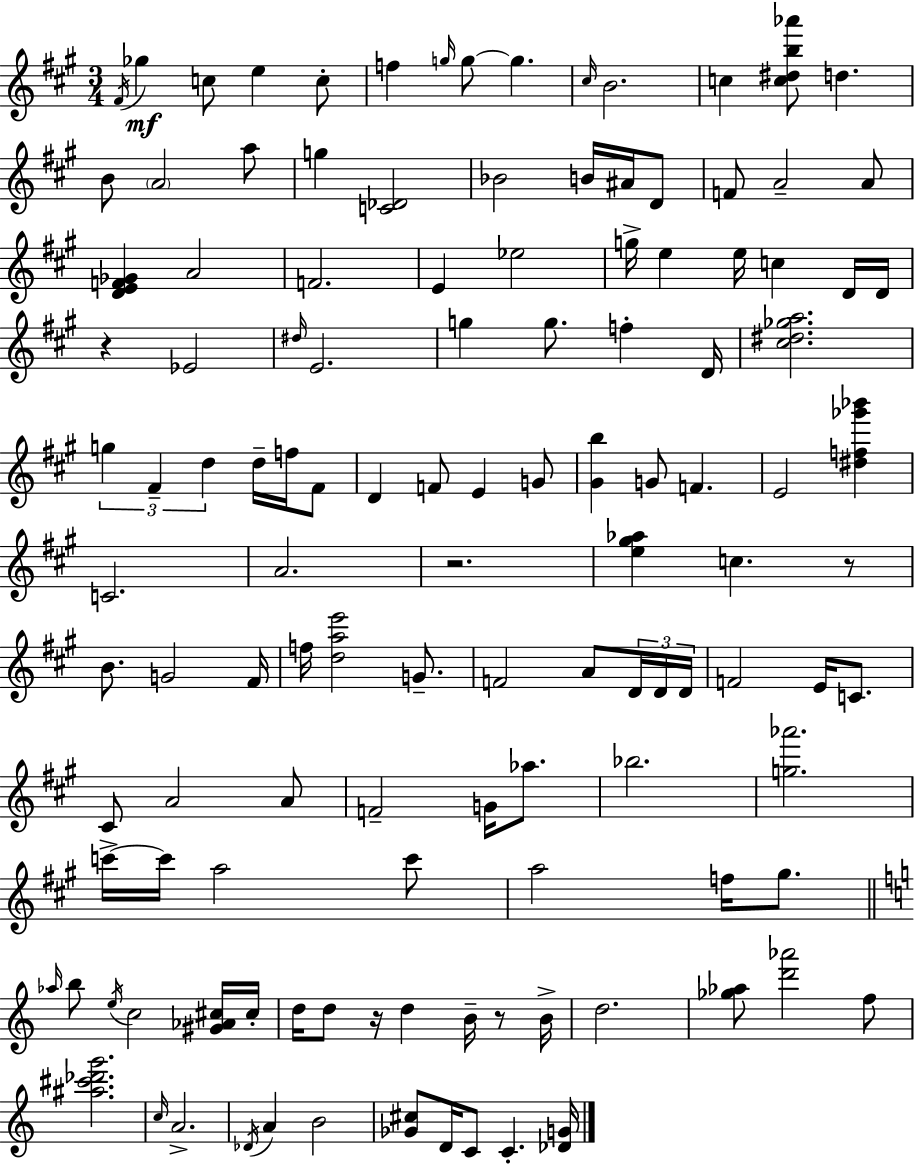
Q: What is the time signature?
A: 3/4